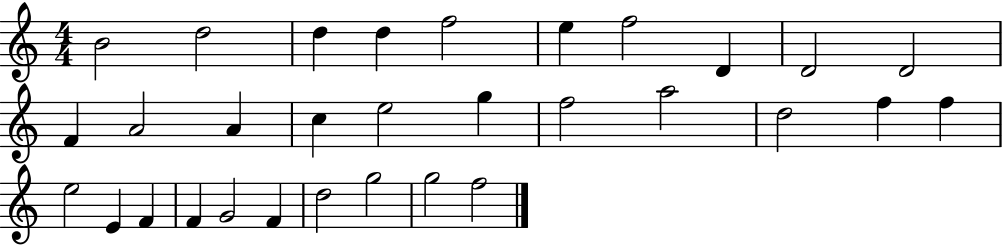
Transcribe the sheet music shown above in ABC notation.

X:1
T:
M:4/4
L:1/8
K:C
B4 d4 | d2 d2 f4 | e2 f4 D2 | D4 D4 |
F2 A4 A2 | c2 e4 g2 | f4 a4 | d4 f2 f2 |
e4 E2 F2 | F2 G4 F2 | d4 g4 | g4 f4 |]